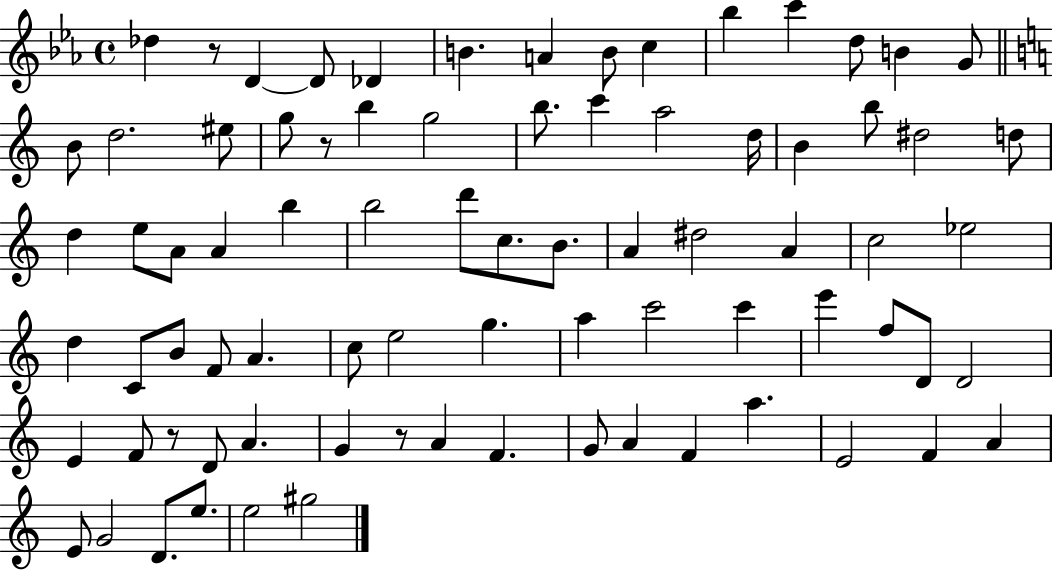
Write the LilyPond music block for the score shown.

{
  \clef treble
  \time 4/4
  \defaultTimeSignature
  \key ees \major
  des''4 r8 d'4~ d'8 des'4 | b'4. a'4 b'8 c''4 | bes''4 c'''4 d''8 b'4 g'8 | \bar "||" \break \key a \minor b'8 d''2. eis''8 | g''8 r8 b''4 g''2 | b''8. c'''4 a''2 d''16 | b'4 b''8 dis''2 d''8 | \break d''4 e''8 a'8 a'4 b''4 | b''2 d'''8 c''8. b'8. | a'4 dis''2 a'4 | c''2 ees''2 | \break d''4 c'8 b'8 f'8 a'4. | c''8 e''2 g''4. | a''4 c'''2 c'''4 | e'''4 f''8 d'8 d'2 | \break e'4 f'8 r8 d'8 a'4. | g'4 r8 a'4 f'4. | g'8 a'4 f'4 a''4. | e'2 f'4 a'4 | \break e'8 g'2 d'8. e''8. | e''2 gis''2 | \bar "|."
}